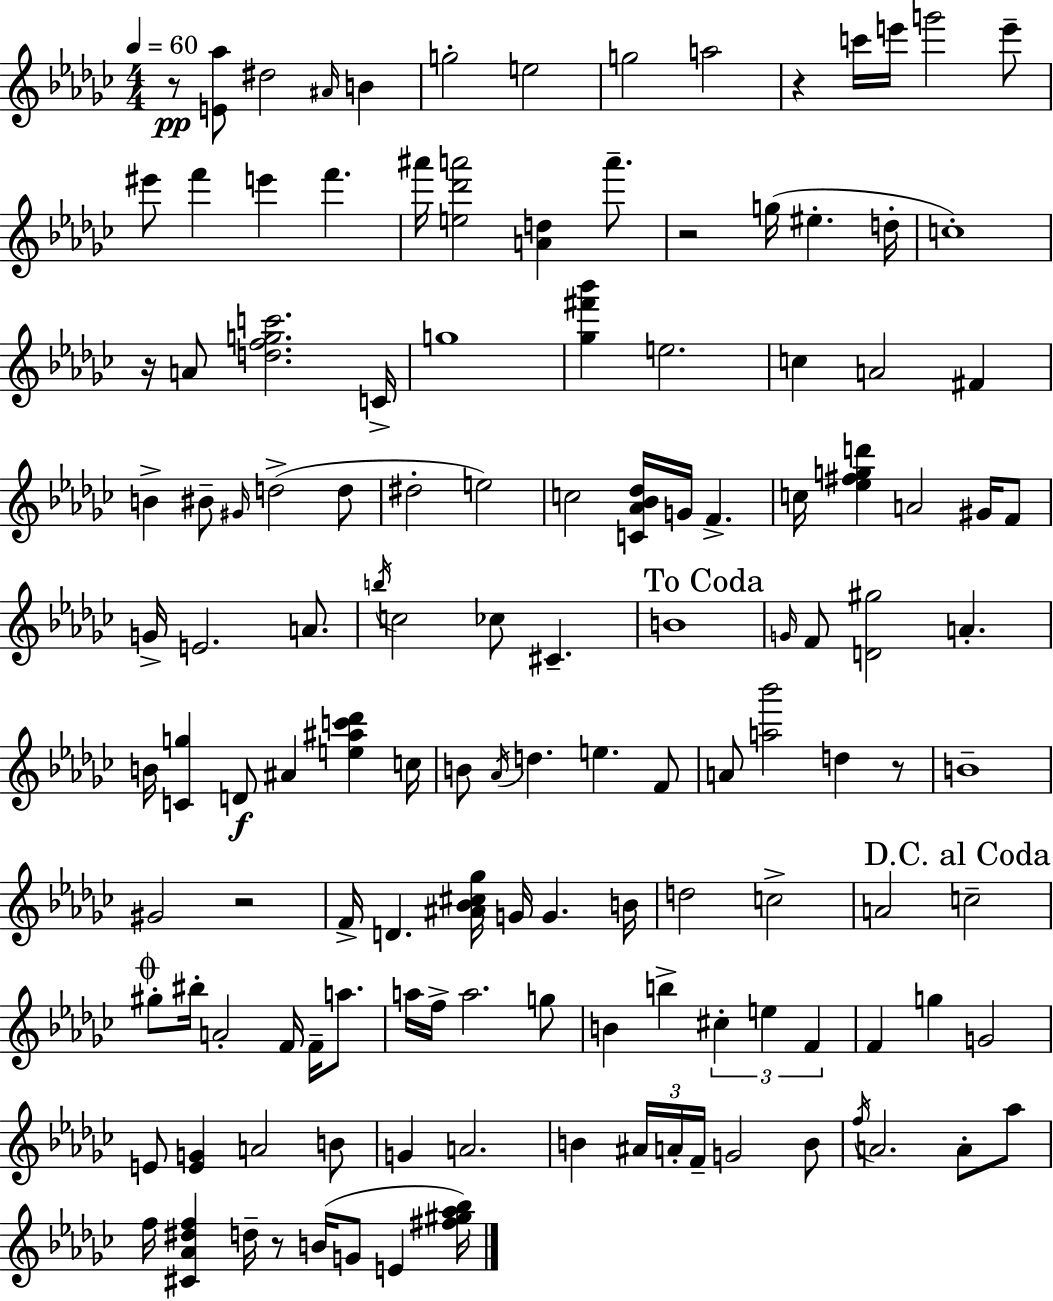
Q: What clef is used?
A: treble